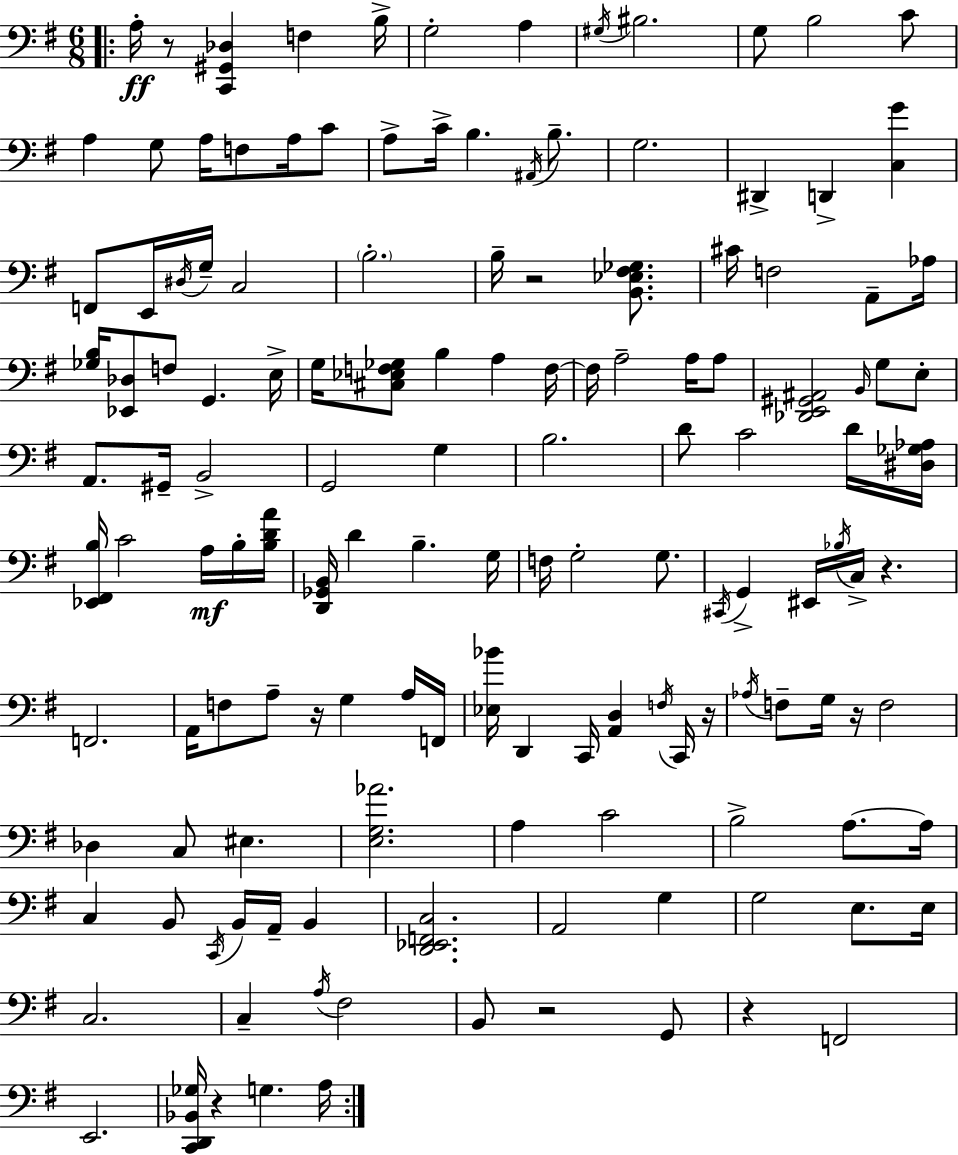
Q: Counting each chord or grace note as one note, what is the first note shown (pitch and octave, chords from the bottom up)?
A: A3